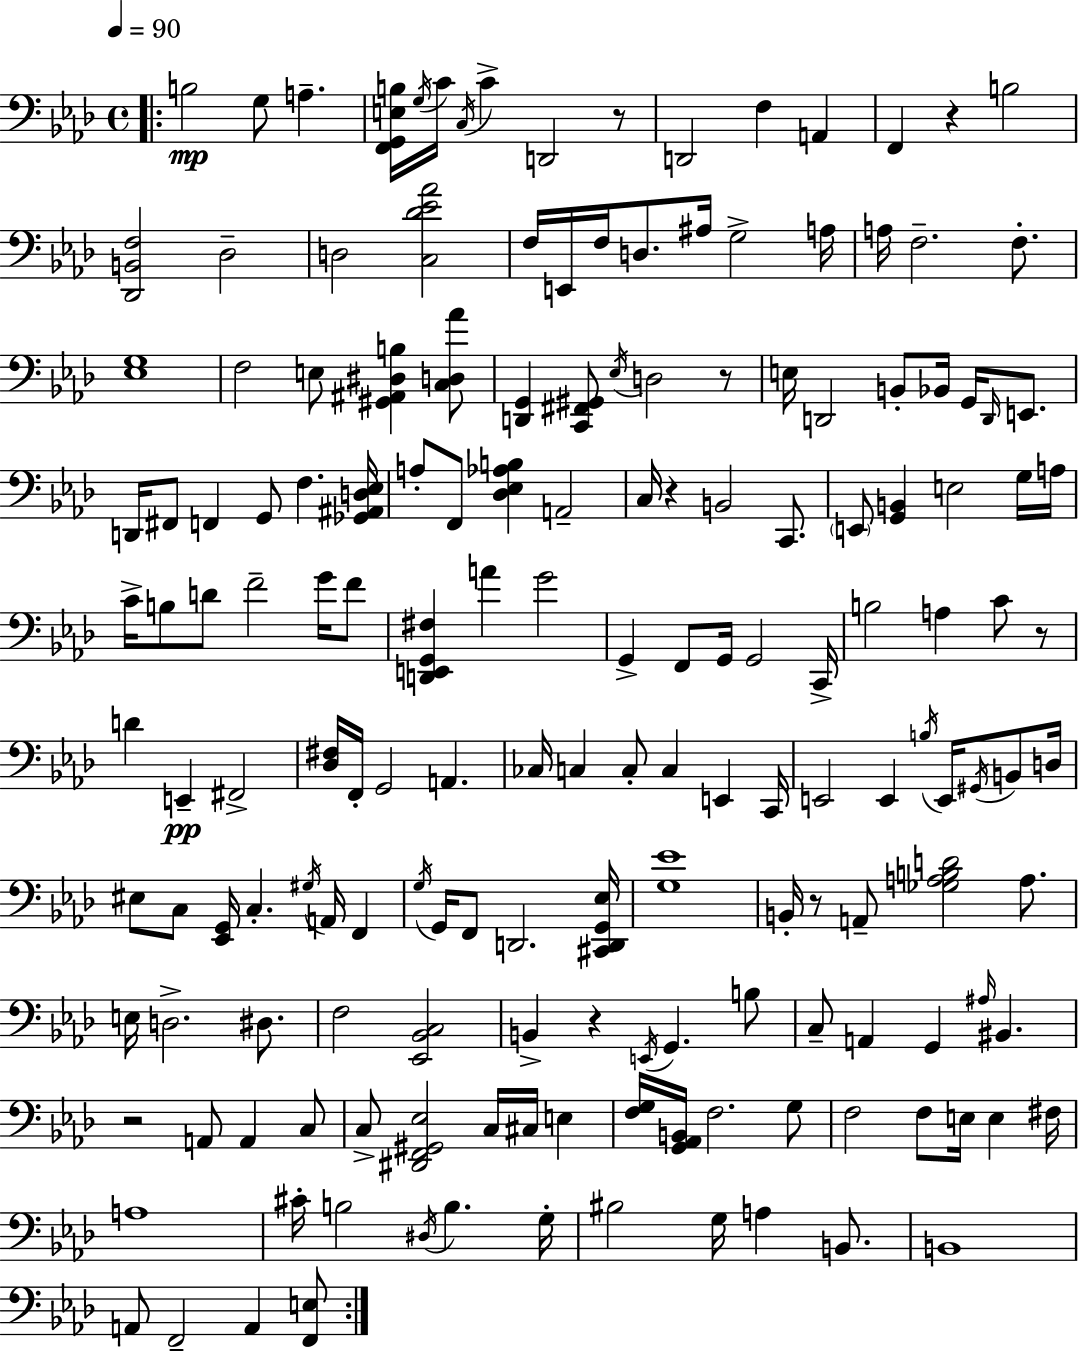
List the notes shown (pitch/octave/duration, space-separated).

B3/h G3/e A3/q. [F2,G2,E3,B3]/s {G3/s} C4/s {C3/s} C4/q D2/h R/e D2/h F3/q A2/q F2/q R/q B3/h [Db2,B2,F3]/h Db3/h D3/h [C3,Db4,Eb4,Ab4]/h F3/s E2/s F3/s D3/e. A#3/s G3/h A3/s A3/s F3/h. F3/e. [Eb3,G3]/w F3/h E3/e [G#2,A#2,D#3,B3]/q [C3,D3,Ab4]/e [D2,G2]/q [C2,F#2,G#2]/e {Eb3/s} D3/h R/e E3/s D2/h B2/e Bb2/s G2/s {D2/s} E2/e. D2/s F#2/e F2/q G2/e F3/q. [Gb2,A#2,D3,Eb3]/s A3/e F2/e [Db3,Eb3,Ab3,B3]/q A2/h C3/s R/q B2/h C2/e. E2/e [G2,B2]/q E3/h G3/s A3/s C4/s B3/e D4/e F4/h G4/s F4/e [D2,E2,G2,F#3]/q A4/q G4/h G2/q F2/e G2/s G2/h C2/s B3/h A3/q C4/e R/e D4/q E2/q F#2/h [Db3,F#3]/s F2/s G2/h A2/q. Cb3/s C3/q C3/e C3/q E2/q C2/s E2/h E2/q {B3/s} E2/s {G#2/s} B2/e D3/s E#3/e C3/e [Eb2,G2]/s C3/q. {G#3/s} A2/s F2/q {G3/s} G2/s F2/e D2/h. [C#2,D2,G2,Eb3]/s [G3,Eb4]/w B2/s R/e A2/e [Gb3,A3,B3,D4]/h A3/e. E3/s D3/h. D#3/e. F3/h [Eb2,Bb2,C3]/h B2/q R/q {E2/s} G2/q. B3/e C3/e A2/q G2/q {A#3/s} B#2/q. R/h A2/e A2/q C3/e C3/e [D#2,F2,G#2,Eb3]/h C3/s C#3/s E3/q [F3,G3]/s [G2,Ab2,B2]/s F3/h. G3/e F3/h F3/e E3/s E3/q F#3/s A3/w C#4/s B3/h {D#3/s} B3/q. G3/s B#3/h G3/s A3/q B2/e. B2/w A2/e F2/h A2/q [F2,E3]/e